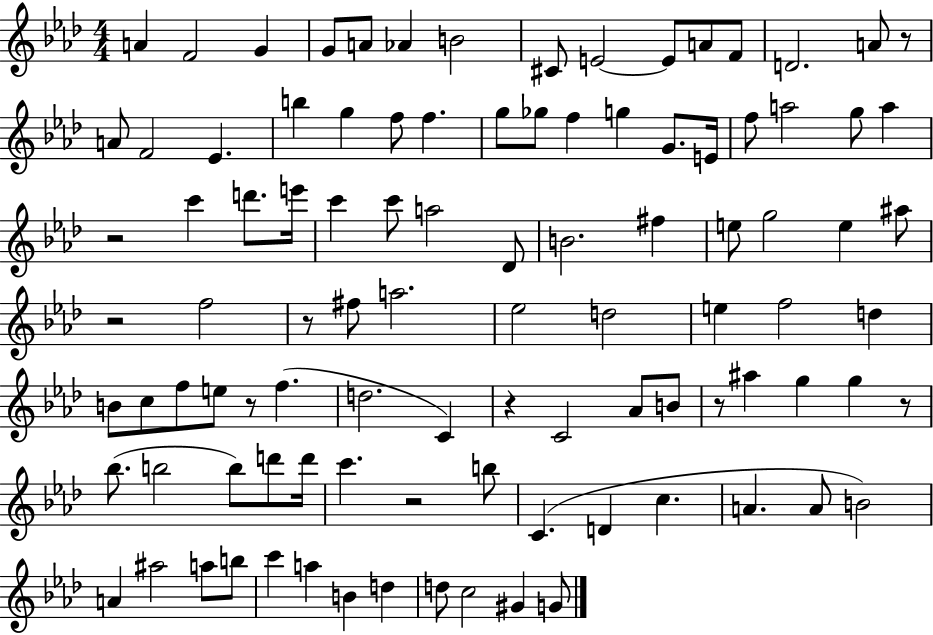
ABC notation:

X:1
T:
M:4/4
L:1/8
K:Ab
=A2 F4 G2 | G =A _A2 =B4 | ^C =E4- =E =A F | =D6 =A z |
=A F4 E3 | =b2 g2 f f3 | g _g f2 =g2 =G3/2 =E/2 | f =a4 g =a2 |
z4 c'2 =d'3/2 =e'/2 | c'2 c' =a4 D | =B6 ^f2 | =e g4 =e2 ^a |
z4 f4 | z ^f =a6 | e4 =d4 | =e2 f4 =d2 |
=B c f =e z (f3 | =d6 C2) | z2 C4 A =B | z ^a2 g2 g2 z |
(b3/2 =b4 =b) =d' =d'/2 | c'3 z4 =b | (C3 =D2 c3 | =A3 =A =B4) |
=A2 ^a4 =a =b | c'2 =a2 =B2 =d2 | =d c4 ^G2 =G |]